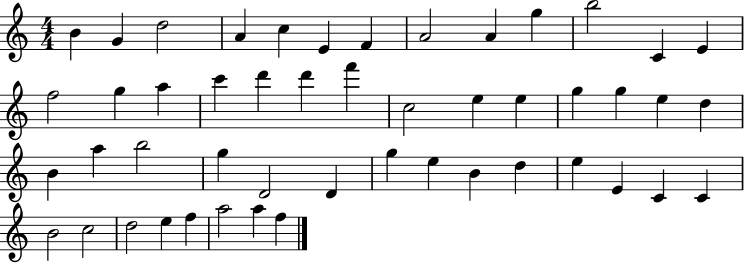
X:1
T:
M:4/4
L:1/8
K:C
B2 G2 d4 | A2 c2 E2 F2 | A4 A2 g2 | b4 C2 E2 |
f4 g2 a2 | c'2 d'2 d'2 f'2 | c4 e2 e2 | g2 g2 e2 d2 |
B2 a2 b4 | g2 D4 D2 | g2 e2 B2 d2 | e2 E2 C2 C2 |
B4 c4 | d4 e2 f2 | a4 a2 f2 |]